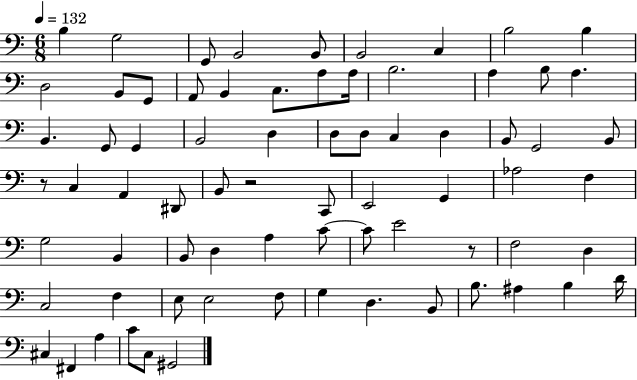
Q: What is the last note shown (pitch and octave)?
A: G#2